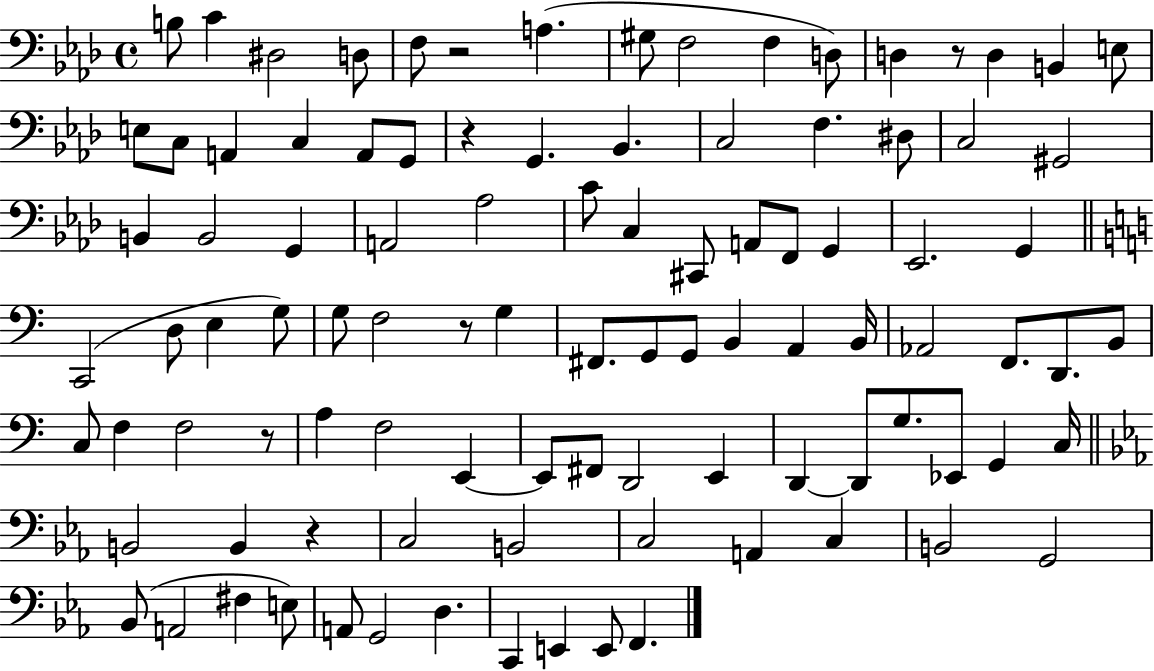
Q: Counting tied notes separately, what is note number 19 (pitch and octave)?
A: A2